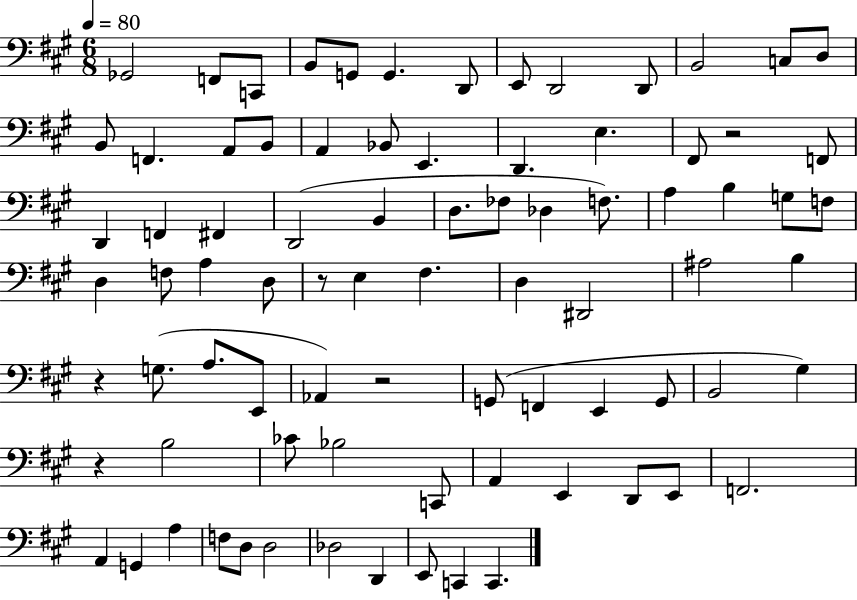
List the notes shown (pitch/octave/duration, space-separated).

Gb2/h F2/e C2/e B2/e G2/e G2/q. D2/e E2/e D2/h D2/e B2/h C3/e D3/e B2/e F2/q. A2/e B2/e A2/q Bb2/e E2/q. D2/q. E3/q. F#2/e R/h F2/e D2/q F2/q F#2/q D2/h B2/q D3/e. Fb3/e Db3/q F3/e. A3/q B3/q G3/e F3/e D3/q F3/e A3/q D3/e R/e E3/q F#3/q. D3/q D#2/h A#3/h B3/q R/q G3/e. A3/e. E2/e Ab2/q R/h G2/e F2/q E2/q G2/e B2/h G#3/q R/q B3/h Cb4/e Bb3/h C2/e A2/q E2/q D2/e E2/e F2/h. A2/q G2/q A3/q F3/e D3/e D3/h Db3/h D2/q E2/e C2/q C2/q.